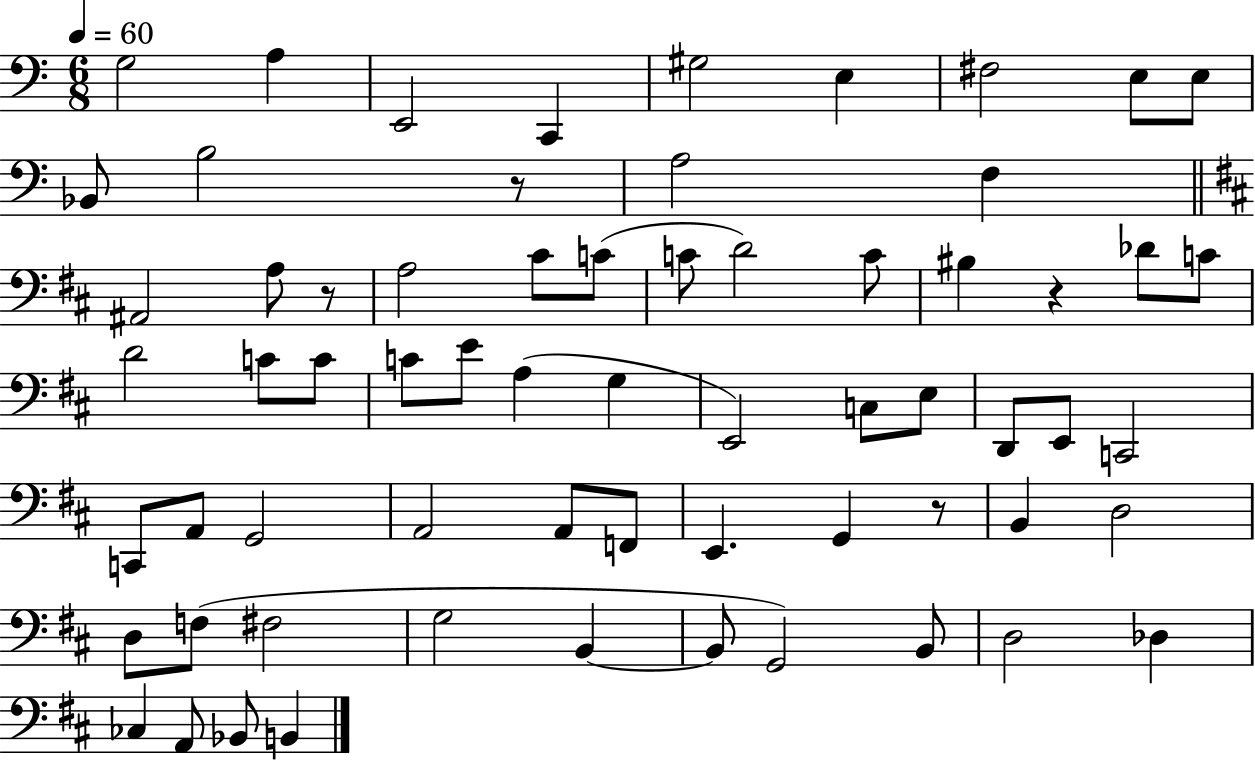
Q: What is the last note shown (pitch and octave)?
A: B2